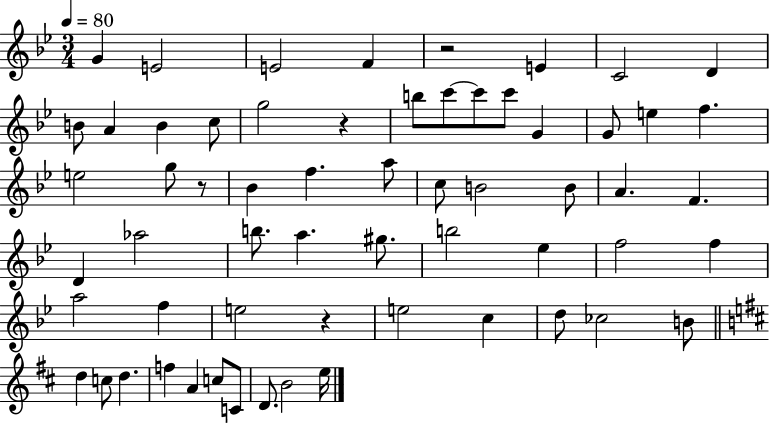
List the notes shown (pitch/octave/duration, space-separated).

G4/q E4/h E4/h F4/q R/h E4/q C4/h D4/q B4/e A4/q B4/q C5/e G5/h R/q B5/e C6/e C6/e C6/e G4/q G4/e E5/q F5/q. E5/h G5/e R/e Bb4/q F5/q. A5/e C5/e B4/h B4/e A4/q. F4/q. D4/q Ab5/h B5/e. A5/q. G#5/e. B5/h Eb5/q F5/h F5/q A5/h F5/q E5/h R/q E5/h C5/q D5/e Cb5/h B4/e D5/q C5/e D5/q. F5/q A4/q C5/e C4/e D4/e. B4/h E5/s